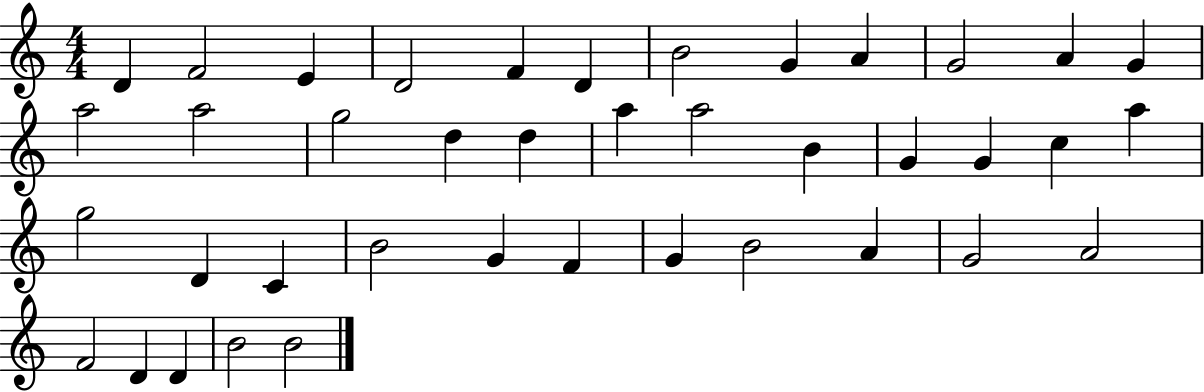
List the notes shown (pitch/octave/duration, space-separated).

D4/q F4/h E4/q D4/h F4/q D4/q B4/h G4/q A4/q G4/h A4/q G4/q A5/h A5/h G5/h D5/q D5/q A5/q A5/h B4/q G4/q G4/q C5/q A5/q G5/h D4/q C4/q B4/h G4/q F4/q G4/q B4/h A4/q G4/h A4/h F4/h D4/q D4/q B4/h B4/h